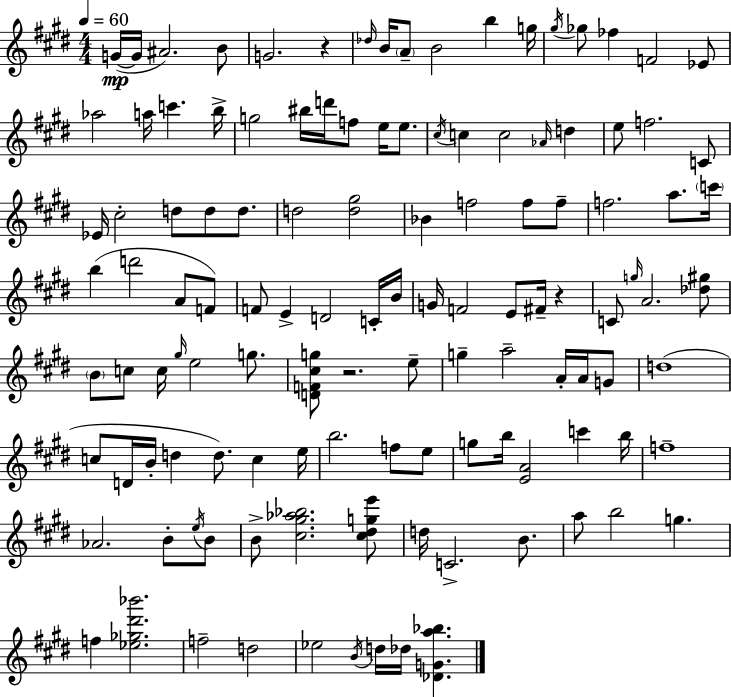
G4/s G4/s A#4/h. B4/e G4/h. R/q {Db5/s} B4/s A4/e B4/h B5/q G5/s {G#5/s} Gb5/e Fb5/q F4/h Eb4/e Ab5/h A5/s C6/q. B5/s G5/h B#5/s D6/s F5/e E5/s E5/e. {C#5/s} C5/q C5/h {Ab4/s} D5/q E5/e F5/h. C4/e Eb4/s C#5/h D5/e D5/e D5/e. D5/h [D5,G#5]/h Bb4/q F5/h F5/e F5/e F5/h. A5/e. C6/s B5/q D6/h A4/e F4/e F4/e E4/q D4/h C4/s B4/s G4/s F4/h E4/e F#4/s R/q C4/e {G5/s} A4/h. [Db5,G#5]/e B4/e C5/e C5/s {G#5/s} E5/h G5/e. [D4,F4,C#5,G5]/e R/h. E5/e G5/q A5/h A4/s A4/s G4/e D5/w C5/e D4/s B4/s D5/q D5/e. C5/q E5/s B5/h. F5/e E5/e G5/e B5/s [E4,A4]/h C6/q B5/s F5/w Ab4/h. B4/e {E5/s} B4/e B4/e [C#5,G#5,Ab5,Bb5]/h. [C#5,D#5,G5,E6]/e D5/s C4/h. B4/e. A5/e B5/h G5/q. F5/q [Eb5,Gb5,D#6,Bb6]/h. F5/h D5/h Eb5/h {B4/s} D5/s Db5/s [Db4,G4,A5,Bb5]/q.